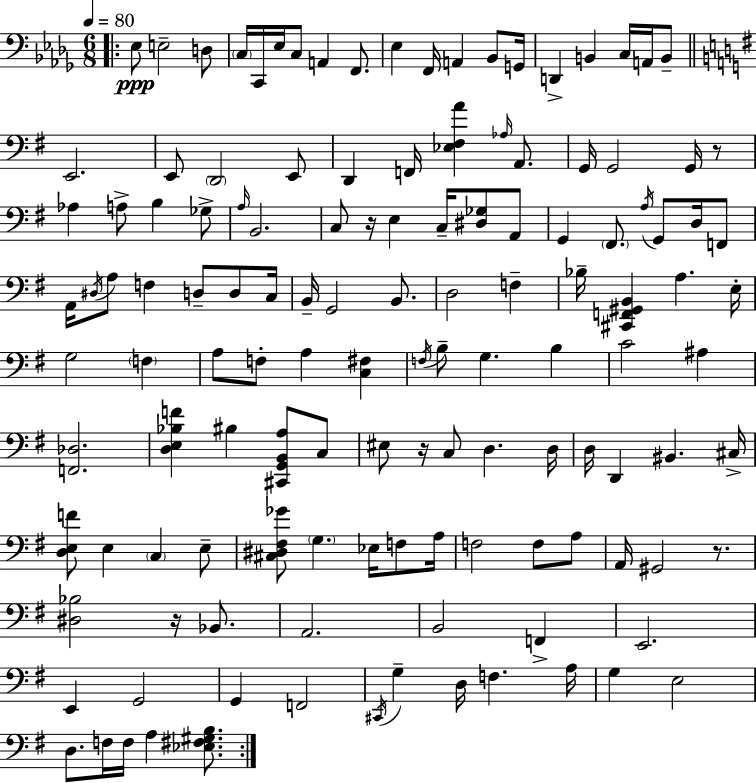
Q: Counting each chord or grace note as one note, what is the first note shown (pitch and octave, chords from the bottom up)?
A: Eb3